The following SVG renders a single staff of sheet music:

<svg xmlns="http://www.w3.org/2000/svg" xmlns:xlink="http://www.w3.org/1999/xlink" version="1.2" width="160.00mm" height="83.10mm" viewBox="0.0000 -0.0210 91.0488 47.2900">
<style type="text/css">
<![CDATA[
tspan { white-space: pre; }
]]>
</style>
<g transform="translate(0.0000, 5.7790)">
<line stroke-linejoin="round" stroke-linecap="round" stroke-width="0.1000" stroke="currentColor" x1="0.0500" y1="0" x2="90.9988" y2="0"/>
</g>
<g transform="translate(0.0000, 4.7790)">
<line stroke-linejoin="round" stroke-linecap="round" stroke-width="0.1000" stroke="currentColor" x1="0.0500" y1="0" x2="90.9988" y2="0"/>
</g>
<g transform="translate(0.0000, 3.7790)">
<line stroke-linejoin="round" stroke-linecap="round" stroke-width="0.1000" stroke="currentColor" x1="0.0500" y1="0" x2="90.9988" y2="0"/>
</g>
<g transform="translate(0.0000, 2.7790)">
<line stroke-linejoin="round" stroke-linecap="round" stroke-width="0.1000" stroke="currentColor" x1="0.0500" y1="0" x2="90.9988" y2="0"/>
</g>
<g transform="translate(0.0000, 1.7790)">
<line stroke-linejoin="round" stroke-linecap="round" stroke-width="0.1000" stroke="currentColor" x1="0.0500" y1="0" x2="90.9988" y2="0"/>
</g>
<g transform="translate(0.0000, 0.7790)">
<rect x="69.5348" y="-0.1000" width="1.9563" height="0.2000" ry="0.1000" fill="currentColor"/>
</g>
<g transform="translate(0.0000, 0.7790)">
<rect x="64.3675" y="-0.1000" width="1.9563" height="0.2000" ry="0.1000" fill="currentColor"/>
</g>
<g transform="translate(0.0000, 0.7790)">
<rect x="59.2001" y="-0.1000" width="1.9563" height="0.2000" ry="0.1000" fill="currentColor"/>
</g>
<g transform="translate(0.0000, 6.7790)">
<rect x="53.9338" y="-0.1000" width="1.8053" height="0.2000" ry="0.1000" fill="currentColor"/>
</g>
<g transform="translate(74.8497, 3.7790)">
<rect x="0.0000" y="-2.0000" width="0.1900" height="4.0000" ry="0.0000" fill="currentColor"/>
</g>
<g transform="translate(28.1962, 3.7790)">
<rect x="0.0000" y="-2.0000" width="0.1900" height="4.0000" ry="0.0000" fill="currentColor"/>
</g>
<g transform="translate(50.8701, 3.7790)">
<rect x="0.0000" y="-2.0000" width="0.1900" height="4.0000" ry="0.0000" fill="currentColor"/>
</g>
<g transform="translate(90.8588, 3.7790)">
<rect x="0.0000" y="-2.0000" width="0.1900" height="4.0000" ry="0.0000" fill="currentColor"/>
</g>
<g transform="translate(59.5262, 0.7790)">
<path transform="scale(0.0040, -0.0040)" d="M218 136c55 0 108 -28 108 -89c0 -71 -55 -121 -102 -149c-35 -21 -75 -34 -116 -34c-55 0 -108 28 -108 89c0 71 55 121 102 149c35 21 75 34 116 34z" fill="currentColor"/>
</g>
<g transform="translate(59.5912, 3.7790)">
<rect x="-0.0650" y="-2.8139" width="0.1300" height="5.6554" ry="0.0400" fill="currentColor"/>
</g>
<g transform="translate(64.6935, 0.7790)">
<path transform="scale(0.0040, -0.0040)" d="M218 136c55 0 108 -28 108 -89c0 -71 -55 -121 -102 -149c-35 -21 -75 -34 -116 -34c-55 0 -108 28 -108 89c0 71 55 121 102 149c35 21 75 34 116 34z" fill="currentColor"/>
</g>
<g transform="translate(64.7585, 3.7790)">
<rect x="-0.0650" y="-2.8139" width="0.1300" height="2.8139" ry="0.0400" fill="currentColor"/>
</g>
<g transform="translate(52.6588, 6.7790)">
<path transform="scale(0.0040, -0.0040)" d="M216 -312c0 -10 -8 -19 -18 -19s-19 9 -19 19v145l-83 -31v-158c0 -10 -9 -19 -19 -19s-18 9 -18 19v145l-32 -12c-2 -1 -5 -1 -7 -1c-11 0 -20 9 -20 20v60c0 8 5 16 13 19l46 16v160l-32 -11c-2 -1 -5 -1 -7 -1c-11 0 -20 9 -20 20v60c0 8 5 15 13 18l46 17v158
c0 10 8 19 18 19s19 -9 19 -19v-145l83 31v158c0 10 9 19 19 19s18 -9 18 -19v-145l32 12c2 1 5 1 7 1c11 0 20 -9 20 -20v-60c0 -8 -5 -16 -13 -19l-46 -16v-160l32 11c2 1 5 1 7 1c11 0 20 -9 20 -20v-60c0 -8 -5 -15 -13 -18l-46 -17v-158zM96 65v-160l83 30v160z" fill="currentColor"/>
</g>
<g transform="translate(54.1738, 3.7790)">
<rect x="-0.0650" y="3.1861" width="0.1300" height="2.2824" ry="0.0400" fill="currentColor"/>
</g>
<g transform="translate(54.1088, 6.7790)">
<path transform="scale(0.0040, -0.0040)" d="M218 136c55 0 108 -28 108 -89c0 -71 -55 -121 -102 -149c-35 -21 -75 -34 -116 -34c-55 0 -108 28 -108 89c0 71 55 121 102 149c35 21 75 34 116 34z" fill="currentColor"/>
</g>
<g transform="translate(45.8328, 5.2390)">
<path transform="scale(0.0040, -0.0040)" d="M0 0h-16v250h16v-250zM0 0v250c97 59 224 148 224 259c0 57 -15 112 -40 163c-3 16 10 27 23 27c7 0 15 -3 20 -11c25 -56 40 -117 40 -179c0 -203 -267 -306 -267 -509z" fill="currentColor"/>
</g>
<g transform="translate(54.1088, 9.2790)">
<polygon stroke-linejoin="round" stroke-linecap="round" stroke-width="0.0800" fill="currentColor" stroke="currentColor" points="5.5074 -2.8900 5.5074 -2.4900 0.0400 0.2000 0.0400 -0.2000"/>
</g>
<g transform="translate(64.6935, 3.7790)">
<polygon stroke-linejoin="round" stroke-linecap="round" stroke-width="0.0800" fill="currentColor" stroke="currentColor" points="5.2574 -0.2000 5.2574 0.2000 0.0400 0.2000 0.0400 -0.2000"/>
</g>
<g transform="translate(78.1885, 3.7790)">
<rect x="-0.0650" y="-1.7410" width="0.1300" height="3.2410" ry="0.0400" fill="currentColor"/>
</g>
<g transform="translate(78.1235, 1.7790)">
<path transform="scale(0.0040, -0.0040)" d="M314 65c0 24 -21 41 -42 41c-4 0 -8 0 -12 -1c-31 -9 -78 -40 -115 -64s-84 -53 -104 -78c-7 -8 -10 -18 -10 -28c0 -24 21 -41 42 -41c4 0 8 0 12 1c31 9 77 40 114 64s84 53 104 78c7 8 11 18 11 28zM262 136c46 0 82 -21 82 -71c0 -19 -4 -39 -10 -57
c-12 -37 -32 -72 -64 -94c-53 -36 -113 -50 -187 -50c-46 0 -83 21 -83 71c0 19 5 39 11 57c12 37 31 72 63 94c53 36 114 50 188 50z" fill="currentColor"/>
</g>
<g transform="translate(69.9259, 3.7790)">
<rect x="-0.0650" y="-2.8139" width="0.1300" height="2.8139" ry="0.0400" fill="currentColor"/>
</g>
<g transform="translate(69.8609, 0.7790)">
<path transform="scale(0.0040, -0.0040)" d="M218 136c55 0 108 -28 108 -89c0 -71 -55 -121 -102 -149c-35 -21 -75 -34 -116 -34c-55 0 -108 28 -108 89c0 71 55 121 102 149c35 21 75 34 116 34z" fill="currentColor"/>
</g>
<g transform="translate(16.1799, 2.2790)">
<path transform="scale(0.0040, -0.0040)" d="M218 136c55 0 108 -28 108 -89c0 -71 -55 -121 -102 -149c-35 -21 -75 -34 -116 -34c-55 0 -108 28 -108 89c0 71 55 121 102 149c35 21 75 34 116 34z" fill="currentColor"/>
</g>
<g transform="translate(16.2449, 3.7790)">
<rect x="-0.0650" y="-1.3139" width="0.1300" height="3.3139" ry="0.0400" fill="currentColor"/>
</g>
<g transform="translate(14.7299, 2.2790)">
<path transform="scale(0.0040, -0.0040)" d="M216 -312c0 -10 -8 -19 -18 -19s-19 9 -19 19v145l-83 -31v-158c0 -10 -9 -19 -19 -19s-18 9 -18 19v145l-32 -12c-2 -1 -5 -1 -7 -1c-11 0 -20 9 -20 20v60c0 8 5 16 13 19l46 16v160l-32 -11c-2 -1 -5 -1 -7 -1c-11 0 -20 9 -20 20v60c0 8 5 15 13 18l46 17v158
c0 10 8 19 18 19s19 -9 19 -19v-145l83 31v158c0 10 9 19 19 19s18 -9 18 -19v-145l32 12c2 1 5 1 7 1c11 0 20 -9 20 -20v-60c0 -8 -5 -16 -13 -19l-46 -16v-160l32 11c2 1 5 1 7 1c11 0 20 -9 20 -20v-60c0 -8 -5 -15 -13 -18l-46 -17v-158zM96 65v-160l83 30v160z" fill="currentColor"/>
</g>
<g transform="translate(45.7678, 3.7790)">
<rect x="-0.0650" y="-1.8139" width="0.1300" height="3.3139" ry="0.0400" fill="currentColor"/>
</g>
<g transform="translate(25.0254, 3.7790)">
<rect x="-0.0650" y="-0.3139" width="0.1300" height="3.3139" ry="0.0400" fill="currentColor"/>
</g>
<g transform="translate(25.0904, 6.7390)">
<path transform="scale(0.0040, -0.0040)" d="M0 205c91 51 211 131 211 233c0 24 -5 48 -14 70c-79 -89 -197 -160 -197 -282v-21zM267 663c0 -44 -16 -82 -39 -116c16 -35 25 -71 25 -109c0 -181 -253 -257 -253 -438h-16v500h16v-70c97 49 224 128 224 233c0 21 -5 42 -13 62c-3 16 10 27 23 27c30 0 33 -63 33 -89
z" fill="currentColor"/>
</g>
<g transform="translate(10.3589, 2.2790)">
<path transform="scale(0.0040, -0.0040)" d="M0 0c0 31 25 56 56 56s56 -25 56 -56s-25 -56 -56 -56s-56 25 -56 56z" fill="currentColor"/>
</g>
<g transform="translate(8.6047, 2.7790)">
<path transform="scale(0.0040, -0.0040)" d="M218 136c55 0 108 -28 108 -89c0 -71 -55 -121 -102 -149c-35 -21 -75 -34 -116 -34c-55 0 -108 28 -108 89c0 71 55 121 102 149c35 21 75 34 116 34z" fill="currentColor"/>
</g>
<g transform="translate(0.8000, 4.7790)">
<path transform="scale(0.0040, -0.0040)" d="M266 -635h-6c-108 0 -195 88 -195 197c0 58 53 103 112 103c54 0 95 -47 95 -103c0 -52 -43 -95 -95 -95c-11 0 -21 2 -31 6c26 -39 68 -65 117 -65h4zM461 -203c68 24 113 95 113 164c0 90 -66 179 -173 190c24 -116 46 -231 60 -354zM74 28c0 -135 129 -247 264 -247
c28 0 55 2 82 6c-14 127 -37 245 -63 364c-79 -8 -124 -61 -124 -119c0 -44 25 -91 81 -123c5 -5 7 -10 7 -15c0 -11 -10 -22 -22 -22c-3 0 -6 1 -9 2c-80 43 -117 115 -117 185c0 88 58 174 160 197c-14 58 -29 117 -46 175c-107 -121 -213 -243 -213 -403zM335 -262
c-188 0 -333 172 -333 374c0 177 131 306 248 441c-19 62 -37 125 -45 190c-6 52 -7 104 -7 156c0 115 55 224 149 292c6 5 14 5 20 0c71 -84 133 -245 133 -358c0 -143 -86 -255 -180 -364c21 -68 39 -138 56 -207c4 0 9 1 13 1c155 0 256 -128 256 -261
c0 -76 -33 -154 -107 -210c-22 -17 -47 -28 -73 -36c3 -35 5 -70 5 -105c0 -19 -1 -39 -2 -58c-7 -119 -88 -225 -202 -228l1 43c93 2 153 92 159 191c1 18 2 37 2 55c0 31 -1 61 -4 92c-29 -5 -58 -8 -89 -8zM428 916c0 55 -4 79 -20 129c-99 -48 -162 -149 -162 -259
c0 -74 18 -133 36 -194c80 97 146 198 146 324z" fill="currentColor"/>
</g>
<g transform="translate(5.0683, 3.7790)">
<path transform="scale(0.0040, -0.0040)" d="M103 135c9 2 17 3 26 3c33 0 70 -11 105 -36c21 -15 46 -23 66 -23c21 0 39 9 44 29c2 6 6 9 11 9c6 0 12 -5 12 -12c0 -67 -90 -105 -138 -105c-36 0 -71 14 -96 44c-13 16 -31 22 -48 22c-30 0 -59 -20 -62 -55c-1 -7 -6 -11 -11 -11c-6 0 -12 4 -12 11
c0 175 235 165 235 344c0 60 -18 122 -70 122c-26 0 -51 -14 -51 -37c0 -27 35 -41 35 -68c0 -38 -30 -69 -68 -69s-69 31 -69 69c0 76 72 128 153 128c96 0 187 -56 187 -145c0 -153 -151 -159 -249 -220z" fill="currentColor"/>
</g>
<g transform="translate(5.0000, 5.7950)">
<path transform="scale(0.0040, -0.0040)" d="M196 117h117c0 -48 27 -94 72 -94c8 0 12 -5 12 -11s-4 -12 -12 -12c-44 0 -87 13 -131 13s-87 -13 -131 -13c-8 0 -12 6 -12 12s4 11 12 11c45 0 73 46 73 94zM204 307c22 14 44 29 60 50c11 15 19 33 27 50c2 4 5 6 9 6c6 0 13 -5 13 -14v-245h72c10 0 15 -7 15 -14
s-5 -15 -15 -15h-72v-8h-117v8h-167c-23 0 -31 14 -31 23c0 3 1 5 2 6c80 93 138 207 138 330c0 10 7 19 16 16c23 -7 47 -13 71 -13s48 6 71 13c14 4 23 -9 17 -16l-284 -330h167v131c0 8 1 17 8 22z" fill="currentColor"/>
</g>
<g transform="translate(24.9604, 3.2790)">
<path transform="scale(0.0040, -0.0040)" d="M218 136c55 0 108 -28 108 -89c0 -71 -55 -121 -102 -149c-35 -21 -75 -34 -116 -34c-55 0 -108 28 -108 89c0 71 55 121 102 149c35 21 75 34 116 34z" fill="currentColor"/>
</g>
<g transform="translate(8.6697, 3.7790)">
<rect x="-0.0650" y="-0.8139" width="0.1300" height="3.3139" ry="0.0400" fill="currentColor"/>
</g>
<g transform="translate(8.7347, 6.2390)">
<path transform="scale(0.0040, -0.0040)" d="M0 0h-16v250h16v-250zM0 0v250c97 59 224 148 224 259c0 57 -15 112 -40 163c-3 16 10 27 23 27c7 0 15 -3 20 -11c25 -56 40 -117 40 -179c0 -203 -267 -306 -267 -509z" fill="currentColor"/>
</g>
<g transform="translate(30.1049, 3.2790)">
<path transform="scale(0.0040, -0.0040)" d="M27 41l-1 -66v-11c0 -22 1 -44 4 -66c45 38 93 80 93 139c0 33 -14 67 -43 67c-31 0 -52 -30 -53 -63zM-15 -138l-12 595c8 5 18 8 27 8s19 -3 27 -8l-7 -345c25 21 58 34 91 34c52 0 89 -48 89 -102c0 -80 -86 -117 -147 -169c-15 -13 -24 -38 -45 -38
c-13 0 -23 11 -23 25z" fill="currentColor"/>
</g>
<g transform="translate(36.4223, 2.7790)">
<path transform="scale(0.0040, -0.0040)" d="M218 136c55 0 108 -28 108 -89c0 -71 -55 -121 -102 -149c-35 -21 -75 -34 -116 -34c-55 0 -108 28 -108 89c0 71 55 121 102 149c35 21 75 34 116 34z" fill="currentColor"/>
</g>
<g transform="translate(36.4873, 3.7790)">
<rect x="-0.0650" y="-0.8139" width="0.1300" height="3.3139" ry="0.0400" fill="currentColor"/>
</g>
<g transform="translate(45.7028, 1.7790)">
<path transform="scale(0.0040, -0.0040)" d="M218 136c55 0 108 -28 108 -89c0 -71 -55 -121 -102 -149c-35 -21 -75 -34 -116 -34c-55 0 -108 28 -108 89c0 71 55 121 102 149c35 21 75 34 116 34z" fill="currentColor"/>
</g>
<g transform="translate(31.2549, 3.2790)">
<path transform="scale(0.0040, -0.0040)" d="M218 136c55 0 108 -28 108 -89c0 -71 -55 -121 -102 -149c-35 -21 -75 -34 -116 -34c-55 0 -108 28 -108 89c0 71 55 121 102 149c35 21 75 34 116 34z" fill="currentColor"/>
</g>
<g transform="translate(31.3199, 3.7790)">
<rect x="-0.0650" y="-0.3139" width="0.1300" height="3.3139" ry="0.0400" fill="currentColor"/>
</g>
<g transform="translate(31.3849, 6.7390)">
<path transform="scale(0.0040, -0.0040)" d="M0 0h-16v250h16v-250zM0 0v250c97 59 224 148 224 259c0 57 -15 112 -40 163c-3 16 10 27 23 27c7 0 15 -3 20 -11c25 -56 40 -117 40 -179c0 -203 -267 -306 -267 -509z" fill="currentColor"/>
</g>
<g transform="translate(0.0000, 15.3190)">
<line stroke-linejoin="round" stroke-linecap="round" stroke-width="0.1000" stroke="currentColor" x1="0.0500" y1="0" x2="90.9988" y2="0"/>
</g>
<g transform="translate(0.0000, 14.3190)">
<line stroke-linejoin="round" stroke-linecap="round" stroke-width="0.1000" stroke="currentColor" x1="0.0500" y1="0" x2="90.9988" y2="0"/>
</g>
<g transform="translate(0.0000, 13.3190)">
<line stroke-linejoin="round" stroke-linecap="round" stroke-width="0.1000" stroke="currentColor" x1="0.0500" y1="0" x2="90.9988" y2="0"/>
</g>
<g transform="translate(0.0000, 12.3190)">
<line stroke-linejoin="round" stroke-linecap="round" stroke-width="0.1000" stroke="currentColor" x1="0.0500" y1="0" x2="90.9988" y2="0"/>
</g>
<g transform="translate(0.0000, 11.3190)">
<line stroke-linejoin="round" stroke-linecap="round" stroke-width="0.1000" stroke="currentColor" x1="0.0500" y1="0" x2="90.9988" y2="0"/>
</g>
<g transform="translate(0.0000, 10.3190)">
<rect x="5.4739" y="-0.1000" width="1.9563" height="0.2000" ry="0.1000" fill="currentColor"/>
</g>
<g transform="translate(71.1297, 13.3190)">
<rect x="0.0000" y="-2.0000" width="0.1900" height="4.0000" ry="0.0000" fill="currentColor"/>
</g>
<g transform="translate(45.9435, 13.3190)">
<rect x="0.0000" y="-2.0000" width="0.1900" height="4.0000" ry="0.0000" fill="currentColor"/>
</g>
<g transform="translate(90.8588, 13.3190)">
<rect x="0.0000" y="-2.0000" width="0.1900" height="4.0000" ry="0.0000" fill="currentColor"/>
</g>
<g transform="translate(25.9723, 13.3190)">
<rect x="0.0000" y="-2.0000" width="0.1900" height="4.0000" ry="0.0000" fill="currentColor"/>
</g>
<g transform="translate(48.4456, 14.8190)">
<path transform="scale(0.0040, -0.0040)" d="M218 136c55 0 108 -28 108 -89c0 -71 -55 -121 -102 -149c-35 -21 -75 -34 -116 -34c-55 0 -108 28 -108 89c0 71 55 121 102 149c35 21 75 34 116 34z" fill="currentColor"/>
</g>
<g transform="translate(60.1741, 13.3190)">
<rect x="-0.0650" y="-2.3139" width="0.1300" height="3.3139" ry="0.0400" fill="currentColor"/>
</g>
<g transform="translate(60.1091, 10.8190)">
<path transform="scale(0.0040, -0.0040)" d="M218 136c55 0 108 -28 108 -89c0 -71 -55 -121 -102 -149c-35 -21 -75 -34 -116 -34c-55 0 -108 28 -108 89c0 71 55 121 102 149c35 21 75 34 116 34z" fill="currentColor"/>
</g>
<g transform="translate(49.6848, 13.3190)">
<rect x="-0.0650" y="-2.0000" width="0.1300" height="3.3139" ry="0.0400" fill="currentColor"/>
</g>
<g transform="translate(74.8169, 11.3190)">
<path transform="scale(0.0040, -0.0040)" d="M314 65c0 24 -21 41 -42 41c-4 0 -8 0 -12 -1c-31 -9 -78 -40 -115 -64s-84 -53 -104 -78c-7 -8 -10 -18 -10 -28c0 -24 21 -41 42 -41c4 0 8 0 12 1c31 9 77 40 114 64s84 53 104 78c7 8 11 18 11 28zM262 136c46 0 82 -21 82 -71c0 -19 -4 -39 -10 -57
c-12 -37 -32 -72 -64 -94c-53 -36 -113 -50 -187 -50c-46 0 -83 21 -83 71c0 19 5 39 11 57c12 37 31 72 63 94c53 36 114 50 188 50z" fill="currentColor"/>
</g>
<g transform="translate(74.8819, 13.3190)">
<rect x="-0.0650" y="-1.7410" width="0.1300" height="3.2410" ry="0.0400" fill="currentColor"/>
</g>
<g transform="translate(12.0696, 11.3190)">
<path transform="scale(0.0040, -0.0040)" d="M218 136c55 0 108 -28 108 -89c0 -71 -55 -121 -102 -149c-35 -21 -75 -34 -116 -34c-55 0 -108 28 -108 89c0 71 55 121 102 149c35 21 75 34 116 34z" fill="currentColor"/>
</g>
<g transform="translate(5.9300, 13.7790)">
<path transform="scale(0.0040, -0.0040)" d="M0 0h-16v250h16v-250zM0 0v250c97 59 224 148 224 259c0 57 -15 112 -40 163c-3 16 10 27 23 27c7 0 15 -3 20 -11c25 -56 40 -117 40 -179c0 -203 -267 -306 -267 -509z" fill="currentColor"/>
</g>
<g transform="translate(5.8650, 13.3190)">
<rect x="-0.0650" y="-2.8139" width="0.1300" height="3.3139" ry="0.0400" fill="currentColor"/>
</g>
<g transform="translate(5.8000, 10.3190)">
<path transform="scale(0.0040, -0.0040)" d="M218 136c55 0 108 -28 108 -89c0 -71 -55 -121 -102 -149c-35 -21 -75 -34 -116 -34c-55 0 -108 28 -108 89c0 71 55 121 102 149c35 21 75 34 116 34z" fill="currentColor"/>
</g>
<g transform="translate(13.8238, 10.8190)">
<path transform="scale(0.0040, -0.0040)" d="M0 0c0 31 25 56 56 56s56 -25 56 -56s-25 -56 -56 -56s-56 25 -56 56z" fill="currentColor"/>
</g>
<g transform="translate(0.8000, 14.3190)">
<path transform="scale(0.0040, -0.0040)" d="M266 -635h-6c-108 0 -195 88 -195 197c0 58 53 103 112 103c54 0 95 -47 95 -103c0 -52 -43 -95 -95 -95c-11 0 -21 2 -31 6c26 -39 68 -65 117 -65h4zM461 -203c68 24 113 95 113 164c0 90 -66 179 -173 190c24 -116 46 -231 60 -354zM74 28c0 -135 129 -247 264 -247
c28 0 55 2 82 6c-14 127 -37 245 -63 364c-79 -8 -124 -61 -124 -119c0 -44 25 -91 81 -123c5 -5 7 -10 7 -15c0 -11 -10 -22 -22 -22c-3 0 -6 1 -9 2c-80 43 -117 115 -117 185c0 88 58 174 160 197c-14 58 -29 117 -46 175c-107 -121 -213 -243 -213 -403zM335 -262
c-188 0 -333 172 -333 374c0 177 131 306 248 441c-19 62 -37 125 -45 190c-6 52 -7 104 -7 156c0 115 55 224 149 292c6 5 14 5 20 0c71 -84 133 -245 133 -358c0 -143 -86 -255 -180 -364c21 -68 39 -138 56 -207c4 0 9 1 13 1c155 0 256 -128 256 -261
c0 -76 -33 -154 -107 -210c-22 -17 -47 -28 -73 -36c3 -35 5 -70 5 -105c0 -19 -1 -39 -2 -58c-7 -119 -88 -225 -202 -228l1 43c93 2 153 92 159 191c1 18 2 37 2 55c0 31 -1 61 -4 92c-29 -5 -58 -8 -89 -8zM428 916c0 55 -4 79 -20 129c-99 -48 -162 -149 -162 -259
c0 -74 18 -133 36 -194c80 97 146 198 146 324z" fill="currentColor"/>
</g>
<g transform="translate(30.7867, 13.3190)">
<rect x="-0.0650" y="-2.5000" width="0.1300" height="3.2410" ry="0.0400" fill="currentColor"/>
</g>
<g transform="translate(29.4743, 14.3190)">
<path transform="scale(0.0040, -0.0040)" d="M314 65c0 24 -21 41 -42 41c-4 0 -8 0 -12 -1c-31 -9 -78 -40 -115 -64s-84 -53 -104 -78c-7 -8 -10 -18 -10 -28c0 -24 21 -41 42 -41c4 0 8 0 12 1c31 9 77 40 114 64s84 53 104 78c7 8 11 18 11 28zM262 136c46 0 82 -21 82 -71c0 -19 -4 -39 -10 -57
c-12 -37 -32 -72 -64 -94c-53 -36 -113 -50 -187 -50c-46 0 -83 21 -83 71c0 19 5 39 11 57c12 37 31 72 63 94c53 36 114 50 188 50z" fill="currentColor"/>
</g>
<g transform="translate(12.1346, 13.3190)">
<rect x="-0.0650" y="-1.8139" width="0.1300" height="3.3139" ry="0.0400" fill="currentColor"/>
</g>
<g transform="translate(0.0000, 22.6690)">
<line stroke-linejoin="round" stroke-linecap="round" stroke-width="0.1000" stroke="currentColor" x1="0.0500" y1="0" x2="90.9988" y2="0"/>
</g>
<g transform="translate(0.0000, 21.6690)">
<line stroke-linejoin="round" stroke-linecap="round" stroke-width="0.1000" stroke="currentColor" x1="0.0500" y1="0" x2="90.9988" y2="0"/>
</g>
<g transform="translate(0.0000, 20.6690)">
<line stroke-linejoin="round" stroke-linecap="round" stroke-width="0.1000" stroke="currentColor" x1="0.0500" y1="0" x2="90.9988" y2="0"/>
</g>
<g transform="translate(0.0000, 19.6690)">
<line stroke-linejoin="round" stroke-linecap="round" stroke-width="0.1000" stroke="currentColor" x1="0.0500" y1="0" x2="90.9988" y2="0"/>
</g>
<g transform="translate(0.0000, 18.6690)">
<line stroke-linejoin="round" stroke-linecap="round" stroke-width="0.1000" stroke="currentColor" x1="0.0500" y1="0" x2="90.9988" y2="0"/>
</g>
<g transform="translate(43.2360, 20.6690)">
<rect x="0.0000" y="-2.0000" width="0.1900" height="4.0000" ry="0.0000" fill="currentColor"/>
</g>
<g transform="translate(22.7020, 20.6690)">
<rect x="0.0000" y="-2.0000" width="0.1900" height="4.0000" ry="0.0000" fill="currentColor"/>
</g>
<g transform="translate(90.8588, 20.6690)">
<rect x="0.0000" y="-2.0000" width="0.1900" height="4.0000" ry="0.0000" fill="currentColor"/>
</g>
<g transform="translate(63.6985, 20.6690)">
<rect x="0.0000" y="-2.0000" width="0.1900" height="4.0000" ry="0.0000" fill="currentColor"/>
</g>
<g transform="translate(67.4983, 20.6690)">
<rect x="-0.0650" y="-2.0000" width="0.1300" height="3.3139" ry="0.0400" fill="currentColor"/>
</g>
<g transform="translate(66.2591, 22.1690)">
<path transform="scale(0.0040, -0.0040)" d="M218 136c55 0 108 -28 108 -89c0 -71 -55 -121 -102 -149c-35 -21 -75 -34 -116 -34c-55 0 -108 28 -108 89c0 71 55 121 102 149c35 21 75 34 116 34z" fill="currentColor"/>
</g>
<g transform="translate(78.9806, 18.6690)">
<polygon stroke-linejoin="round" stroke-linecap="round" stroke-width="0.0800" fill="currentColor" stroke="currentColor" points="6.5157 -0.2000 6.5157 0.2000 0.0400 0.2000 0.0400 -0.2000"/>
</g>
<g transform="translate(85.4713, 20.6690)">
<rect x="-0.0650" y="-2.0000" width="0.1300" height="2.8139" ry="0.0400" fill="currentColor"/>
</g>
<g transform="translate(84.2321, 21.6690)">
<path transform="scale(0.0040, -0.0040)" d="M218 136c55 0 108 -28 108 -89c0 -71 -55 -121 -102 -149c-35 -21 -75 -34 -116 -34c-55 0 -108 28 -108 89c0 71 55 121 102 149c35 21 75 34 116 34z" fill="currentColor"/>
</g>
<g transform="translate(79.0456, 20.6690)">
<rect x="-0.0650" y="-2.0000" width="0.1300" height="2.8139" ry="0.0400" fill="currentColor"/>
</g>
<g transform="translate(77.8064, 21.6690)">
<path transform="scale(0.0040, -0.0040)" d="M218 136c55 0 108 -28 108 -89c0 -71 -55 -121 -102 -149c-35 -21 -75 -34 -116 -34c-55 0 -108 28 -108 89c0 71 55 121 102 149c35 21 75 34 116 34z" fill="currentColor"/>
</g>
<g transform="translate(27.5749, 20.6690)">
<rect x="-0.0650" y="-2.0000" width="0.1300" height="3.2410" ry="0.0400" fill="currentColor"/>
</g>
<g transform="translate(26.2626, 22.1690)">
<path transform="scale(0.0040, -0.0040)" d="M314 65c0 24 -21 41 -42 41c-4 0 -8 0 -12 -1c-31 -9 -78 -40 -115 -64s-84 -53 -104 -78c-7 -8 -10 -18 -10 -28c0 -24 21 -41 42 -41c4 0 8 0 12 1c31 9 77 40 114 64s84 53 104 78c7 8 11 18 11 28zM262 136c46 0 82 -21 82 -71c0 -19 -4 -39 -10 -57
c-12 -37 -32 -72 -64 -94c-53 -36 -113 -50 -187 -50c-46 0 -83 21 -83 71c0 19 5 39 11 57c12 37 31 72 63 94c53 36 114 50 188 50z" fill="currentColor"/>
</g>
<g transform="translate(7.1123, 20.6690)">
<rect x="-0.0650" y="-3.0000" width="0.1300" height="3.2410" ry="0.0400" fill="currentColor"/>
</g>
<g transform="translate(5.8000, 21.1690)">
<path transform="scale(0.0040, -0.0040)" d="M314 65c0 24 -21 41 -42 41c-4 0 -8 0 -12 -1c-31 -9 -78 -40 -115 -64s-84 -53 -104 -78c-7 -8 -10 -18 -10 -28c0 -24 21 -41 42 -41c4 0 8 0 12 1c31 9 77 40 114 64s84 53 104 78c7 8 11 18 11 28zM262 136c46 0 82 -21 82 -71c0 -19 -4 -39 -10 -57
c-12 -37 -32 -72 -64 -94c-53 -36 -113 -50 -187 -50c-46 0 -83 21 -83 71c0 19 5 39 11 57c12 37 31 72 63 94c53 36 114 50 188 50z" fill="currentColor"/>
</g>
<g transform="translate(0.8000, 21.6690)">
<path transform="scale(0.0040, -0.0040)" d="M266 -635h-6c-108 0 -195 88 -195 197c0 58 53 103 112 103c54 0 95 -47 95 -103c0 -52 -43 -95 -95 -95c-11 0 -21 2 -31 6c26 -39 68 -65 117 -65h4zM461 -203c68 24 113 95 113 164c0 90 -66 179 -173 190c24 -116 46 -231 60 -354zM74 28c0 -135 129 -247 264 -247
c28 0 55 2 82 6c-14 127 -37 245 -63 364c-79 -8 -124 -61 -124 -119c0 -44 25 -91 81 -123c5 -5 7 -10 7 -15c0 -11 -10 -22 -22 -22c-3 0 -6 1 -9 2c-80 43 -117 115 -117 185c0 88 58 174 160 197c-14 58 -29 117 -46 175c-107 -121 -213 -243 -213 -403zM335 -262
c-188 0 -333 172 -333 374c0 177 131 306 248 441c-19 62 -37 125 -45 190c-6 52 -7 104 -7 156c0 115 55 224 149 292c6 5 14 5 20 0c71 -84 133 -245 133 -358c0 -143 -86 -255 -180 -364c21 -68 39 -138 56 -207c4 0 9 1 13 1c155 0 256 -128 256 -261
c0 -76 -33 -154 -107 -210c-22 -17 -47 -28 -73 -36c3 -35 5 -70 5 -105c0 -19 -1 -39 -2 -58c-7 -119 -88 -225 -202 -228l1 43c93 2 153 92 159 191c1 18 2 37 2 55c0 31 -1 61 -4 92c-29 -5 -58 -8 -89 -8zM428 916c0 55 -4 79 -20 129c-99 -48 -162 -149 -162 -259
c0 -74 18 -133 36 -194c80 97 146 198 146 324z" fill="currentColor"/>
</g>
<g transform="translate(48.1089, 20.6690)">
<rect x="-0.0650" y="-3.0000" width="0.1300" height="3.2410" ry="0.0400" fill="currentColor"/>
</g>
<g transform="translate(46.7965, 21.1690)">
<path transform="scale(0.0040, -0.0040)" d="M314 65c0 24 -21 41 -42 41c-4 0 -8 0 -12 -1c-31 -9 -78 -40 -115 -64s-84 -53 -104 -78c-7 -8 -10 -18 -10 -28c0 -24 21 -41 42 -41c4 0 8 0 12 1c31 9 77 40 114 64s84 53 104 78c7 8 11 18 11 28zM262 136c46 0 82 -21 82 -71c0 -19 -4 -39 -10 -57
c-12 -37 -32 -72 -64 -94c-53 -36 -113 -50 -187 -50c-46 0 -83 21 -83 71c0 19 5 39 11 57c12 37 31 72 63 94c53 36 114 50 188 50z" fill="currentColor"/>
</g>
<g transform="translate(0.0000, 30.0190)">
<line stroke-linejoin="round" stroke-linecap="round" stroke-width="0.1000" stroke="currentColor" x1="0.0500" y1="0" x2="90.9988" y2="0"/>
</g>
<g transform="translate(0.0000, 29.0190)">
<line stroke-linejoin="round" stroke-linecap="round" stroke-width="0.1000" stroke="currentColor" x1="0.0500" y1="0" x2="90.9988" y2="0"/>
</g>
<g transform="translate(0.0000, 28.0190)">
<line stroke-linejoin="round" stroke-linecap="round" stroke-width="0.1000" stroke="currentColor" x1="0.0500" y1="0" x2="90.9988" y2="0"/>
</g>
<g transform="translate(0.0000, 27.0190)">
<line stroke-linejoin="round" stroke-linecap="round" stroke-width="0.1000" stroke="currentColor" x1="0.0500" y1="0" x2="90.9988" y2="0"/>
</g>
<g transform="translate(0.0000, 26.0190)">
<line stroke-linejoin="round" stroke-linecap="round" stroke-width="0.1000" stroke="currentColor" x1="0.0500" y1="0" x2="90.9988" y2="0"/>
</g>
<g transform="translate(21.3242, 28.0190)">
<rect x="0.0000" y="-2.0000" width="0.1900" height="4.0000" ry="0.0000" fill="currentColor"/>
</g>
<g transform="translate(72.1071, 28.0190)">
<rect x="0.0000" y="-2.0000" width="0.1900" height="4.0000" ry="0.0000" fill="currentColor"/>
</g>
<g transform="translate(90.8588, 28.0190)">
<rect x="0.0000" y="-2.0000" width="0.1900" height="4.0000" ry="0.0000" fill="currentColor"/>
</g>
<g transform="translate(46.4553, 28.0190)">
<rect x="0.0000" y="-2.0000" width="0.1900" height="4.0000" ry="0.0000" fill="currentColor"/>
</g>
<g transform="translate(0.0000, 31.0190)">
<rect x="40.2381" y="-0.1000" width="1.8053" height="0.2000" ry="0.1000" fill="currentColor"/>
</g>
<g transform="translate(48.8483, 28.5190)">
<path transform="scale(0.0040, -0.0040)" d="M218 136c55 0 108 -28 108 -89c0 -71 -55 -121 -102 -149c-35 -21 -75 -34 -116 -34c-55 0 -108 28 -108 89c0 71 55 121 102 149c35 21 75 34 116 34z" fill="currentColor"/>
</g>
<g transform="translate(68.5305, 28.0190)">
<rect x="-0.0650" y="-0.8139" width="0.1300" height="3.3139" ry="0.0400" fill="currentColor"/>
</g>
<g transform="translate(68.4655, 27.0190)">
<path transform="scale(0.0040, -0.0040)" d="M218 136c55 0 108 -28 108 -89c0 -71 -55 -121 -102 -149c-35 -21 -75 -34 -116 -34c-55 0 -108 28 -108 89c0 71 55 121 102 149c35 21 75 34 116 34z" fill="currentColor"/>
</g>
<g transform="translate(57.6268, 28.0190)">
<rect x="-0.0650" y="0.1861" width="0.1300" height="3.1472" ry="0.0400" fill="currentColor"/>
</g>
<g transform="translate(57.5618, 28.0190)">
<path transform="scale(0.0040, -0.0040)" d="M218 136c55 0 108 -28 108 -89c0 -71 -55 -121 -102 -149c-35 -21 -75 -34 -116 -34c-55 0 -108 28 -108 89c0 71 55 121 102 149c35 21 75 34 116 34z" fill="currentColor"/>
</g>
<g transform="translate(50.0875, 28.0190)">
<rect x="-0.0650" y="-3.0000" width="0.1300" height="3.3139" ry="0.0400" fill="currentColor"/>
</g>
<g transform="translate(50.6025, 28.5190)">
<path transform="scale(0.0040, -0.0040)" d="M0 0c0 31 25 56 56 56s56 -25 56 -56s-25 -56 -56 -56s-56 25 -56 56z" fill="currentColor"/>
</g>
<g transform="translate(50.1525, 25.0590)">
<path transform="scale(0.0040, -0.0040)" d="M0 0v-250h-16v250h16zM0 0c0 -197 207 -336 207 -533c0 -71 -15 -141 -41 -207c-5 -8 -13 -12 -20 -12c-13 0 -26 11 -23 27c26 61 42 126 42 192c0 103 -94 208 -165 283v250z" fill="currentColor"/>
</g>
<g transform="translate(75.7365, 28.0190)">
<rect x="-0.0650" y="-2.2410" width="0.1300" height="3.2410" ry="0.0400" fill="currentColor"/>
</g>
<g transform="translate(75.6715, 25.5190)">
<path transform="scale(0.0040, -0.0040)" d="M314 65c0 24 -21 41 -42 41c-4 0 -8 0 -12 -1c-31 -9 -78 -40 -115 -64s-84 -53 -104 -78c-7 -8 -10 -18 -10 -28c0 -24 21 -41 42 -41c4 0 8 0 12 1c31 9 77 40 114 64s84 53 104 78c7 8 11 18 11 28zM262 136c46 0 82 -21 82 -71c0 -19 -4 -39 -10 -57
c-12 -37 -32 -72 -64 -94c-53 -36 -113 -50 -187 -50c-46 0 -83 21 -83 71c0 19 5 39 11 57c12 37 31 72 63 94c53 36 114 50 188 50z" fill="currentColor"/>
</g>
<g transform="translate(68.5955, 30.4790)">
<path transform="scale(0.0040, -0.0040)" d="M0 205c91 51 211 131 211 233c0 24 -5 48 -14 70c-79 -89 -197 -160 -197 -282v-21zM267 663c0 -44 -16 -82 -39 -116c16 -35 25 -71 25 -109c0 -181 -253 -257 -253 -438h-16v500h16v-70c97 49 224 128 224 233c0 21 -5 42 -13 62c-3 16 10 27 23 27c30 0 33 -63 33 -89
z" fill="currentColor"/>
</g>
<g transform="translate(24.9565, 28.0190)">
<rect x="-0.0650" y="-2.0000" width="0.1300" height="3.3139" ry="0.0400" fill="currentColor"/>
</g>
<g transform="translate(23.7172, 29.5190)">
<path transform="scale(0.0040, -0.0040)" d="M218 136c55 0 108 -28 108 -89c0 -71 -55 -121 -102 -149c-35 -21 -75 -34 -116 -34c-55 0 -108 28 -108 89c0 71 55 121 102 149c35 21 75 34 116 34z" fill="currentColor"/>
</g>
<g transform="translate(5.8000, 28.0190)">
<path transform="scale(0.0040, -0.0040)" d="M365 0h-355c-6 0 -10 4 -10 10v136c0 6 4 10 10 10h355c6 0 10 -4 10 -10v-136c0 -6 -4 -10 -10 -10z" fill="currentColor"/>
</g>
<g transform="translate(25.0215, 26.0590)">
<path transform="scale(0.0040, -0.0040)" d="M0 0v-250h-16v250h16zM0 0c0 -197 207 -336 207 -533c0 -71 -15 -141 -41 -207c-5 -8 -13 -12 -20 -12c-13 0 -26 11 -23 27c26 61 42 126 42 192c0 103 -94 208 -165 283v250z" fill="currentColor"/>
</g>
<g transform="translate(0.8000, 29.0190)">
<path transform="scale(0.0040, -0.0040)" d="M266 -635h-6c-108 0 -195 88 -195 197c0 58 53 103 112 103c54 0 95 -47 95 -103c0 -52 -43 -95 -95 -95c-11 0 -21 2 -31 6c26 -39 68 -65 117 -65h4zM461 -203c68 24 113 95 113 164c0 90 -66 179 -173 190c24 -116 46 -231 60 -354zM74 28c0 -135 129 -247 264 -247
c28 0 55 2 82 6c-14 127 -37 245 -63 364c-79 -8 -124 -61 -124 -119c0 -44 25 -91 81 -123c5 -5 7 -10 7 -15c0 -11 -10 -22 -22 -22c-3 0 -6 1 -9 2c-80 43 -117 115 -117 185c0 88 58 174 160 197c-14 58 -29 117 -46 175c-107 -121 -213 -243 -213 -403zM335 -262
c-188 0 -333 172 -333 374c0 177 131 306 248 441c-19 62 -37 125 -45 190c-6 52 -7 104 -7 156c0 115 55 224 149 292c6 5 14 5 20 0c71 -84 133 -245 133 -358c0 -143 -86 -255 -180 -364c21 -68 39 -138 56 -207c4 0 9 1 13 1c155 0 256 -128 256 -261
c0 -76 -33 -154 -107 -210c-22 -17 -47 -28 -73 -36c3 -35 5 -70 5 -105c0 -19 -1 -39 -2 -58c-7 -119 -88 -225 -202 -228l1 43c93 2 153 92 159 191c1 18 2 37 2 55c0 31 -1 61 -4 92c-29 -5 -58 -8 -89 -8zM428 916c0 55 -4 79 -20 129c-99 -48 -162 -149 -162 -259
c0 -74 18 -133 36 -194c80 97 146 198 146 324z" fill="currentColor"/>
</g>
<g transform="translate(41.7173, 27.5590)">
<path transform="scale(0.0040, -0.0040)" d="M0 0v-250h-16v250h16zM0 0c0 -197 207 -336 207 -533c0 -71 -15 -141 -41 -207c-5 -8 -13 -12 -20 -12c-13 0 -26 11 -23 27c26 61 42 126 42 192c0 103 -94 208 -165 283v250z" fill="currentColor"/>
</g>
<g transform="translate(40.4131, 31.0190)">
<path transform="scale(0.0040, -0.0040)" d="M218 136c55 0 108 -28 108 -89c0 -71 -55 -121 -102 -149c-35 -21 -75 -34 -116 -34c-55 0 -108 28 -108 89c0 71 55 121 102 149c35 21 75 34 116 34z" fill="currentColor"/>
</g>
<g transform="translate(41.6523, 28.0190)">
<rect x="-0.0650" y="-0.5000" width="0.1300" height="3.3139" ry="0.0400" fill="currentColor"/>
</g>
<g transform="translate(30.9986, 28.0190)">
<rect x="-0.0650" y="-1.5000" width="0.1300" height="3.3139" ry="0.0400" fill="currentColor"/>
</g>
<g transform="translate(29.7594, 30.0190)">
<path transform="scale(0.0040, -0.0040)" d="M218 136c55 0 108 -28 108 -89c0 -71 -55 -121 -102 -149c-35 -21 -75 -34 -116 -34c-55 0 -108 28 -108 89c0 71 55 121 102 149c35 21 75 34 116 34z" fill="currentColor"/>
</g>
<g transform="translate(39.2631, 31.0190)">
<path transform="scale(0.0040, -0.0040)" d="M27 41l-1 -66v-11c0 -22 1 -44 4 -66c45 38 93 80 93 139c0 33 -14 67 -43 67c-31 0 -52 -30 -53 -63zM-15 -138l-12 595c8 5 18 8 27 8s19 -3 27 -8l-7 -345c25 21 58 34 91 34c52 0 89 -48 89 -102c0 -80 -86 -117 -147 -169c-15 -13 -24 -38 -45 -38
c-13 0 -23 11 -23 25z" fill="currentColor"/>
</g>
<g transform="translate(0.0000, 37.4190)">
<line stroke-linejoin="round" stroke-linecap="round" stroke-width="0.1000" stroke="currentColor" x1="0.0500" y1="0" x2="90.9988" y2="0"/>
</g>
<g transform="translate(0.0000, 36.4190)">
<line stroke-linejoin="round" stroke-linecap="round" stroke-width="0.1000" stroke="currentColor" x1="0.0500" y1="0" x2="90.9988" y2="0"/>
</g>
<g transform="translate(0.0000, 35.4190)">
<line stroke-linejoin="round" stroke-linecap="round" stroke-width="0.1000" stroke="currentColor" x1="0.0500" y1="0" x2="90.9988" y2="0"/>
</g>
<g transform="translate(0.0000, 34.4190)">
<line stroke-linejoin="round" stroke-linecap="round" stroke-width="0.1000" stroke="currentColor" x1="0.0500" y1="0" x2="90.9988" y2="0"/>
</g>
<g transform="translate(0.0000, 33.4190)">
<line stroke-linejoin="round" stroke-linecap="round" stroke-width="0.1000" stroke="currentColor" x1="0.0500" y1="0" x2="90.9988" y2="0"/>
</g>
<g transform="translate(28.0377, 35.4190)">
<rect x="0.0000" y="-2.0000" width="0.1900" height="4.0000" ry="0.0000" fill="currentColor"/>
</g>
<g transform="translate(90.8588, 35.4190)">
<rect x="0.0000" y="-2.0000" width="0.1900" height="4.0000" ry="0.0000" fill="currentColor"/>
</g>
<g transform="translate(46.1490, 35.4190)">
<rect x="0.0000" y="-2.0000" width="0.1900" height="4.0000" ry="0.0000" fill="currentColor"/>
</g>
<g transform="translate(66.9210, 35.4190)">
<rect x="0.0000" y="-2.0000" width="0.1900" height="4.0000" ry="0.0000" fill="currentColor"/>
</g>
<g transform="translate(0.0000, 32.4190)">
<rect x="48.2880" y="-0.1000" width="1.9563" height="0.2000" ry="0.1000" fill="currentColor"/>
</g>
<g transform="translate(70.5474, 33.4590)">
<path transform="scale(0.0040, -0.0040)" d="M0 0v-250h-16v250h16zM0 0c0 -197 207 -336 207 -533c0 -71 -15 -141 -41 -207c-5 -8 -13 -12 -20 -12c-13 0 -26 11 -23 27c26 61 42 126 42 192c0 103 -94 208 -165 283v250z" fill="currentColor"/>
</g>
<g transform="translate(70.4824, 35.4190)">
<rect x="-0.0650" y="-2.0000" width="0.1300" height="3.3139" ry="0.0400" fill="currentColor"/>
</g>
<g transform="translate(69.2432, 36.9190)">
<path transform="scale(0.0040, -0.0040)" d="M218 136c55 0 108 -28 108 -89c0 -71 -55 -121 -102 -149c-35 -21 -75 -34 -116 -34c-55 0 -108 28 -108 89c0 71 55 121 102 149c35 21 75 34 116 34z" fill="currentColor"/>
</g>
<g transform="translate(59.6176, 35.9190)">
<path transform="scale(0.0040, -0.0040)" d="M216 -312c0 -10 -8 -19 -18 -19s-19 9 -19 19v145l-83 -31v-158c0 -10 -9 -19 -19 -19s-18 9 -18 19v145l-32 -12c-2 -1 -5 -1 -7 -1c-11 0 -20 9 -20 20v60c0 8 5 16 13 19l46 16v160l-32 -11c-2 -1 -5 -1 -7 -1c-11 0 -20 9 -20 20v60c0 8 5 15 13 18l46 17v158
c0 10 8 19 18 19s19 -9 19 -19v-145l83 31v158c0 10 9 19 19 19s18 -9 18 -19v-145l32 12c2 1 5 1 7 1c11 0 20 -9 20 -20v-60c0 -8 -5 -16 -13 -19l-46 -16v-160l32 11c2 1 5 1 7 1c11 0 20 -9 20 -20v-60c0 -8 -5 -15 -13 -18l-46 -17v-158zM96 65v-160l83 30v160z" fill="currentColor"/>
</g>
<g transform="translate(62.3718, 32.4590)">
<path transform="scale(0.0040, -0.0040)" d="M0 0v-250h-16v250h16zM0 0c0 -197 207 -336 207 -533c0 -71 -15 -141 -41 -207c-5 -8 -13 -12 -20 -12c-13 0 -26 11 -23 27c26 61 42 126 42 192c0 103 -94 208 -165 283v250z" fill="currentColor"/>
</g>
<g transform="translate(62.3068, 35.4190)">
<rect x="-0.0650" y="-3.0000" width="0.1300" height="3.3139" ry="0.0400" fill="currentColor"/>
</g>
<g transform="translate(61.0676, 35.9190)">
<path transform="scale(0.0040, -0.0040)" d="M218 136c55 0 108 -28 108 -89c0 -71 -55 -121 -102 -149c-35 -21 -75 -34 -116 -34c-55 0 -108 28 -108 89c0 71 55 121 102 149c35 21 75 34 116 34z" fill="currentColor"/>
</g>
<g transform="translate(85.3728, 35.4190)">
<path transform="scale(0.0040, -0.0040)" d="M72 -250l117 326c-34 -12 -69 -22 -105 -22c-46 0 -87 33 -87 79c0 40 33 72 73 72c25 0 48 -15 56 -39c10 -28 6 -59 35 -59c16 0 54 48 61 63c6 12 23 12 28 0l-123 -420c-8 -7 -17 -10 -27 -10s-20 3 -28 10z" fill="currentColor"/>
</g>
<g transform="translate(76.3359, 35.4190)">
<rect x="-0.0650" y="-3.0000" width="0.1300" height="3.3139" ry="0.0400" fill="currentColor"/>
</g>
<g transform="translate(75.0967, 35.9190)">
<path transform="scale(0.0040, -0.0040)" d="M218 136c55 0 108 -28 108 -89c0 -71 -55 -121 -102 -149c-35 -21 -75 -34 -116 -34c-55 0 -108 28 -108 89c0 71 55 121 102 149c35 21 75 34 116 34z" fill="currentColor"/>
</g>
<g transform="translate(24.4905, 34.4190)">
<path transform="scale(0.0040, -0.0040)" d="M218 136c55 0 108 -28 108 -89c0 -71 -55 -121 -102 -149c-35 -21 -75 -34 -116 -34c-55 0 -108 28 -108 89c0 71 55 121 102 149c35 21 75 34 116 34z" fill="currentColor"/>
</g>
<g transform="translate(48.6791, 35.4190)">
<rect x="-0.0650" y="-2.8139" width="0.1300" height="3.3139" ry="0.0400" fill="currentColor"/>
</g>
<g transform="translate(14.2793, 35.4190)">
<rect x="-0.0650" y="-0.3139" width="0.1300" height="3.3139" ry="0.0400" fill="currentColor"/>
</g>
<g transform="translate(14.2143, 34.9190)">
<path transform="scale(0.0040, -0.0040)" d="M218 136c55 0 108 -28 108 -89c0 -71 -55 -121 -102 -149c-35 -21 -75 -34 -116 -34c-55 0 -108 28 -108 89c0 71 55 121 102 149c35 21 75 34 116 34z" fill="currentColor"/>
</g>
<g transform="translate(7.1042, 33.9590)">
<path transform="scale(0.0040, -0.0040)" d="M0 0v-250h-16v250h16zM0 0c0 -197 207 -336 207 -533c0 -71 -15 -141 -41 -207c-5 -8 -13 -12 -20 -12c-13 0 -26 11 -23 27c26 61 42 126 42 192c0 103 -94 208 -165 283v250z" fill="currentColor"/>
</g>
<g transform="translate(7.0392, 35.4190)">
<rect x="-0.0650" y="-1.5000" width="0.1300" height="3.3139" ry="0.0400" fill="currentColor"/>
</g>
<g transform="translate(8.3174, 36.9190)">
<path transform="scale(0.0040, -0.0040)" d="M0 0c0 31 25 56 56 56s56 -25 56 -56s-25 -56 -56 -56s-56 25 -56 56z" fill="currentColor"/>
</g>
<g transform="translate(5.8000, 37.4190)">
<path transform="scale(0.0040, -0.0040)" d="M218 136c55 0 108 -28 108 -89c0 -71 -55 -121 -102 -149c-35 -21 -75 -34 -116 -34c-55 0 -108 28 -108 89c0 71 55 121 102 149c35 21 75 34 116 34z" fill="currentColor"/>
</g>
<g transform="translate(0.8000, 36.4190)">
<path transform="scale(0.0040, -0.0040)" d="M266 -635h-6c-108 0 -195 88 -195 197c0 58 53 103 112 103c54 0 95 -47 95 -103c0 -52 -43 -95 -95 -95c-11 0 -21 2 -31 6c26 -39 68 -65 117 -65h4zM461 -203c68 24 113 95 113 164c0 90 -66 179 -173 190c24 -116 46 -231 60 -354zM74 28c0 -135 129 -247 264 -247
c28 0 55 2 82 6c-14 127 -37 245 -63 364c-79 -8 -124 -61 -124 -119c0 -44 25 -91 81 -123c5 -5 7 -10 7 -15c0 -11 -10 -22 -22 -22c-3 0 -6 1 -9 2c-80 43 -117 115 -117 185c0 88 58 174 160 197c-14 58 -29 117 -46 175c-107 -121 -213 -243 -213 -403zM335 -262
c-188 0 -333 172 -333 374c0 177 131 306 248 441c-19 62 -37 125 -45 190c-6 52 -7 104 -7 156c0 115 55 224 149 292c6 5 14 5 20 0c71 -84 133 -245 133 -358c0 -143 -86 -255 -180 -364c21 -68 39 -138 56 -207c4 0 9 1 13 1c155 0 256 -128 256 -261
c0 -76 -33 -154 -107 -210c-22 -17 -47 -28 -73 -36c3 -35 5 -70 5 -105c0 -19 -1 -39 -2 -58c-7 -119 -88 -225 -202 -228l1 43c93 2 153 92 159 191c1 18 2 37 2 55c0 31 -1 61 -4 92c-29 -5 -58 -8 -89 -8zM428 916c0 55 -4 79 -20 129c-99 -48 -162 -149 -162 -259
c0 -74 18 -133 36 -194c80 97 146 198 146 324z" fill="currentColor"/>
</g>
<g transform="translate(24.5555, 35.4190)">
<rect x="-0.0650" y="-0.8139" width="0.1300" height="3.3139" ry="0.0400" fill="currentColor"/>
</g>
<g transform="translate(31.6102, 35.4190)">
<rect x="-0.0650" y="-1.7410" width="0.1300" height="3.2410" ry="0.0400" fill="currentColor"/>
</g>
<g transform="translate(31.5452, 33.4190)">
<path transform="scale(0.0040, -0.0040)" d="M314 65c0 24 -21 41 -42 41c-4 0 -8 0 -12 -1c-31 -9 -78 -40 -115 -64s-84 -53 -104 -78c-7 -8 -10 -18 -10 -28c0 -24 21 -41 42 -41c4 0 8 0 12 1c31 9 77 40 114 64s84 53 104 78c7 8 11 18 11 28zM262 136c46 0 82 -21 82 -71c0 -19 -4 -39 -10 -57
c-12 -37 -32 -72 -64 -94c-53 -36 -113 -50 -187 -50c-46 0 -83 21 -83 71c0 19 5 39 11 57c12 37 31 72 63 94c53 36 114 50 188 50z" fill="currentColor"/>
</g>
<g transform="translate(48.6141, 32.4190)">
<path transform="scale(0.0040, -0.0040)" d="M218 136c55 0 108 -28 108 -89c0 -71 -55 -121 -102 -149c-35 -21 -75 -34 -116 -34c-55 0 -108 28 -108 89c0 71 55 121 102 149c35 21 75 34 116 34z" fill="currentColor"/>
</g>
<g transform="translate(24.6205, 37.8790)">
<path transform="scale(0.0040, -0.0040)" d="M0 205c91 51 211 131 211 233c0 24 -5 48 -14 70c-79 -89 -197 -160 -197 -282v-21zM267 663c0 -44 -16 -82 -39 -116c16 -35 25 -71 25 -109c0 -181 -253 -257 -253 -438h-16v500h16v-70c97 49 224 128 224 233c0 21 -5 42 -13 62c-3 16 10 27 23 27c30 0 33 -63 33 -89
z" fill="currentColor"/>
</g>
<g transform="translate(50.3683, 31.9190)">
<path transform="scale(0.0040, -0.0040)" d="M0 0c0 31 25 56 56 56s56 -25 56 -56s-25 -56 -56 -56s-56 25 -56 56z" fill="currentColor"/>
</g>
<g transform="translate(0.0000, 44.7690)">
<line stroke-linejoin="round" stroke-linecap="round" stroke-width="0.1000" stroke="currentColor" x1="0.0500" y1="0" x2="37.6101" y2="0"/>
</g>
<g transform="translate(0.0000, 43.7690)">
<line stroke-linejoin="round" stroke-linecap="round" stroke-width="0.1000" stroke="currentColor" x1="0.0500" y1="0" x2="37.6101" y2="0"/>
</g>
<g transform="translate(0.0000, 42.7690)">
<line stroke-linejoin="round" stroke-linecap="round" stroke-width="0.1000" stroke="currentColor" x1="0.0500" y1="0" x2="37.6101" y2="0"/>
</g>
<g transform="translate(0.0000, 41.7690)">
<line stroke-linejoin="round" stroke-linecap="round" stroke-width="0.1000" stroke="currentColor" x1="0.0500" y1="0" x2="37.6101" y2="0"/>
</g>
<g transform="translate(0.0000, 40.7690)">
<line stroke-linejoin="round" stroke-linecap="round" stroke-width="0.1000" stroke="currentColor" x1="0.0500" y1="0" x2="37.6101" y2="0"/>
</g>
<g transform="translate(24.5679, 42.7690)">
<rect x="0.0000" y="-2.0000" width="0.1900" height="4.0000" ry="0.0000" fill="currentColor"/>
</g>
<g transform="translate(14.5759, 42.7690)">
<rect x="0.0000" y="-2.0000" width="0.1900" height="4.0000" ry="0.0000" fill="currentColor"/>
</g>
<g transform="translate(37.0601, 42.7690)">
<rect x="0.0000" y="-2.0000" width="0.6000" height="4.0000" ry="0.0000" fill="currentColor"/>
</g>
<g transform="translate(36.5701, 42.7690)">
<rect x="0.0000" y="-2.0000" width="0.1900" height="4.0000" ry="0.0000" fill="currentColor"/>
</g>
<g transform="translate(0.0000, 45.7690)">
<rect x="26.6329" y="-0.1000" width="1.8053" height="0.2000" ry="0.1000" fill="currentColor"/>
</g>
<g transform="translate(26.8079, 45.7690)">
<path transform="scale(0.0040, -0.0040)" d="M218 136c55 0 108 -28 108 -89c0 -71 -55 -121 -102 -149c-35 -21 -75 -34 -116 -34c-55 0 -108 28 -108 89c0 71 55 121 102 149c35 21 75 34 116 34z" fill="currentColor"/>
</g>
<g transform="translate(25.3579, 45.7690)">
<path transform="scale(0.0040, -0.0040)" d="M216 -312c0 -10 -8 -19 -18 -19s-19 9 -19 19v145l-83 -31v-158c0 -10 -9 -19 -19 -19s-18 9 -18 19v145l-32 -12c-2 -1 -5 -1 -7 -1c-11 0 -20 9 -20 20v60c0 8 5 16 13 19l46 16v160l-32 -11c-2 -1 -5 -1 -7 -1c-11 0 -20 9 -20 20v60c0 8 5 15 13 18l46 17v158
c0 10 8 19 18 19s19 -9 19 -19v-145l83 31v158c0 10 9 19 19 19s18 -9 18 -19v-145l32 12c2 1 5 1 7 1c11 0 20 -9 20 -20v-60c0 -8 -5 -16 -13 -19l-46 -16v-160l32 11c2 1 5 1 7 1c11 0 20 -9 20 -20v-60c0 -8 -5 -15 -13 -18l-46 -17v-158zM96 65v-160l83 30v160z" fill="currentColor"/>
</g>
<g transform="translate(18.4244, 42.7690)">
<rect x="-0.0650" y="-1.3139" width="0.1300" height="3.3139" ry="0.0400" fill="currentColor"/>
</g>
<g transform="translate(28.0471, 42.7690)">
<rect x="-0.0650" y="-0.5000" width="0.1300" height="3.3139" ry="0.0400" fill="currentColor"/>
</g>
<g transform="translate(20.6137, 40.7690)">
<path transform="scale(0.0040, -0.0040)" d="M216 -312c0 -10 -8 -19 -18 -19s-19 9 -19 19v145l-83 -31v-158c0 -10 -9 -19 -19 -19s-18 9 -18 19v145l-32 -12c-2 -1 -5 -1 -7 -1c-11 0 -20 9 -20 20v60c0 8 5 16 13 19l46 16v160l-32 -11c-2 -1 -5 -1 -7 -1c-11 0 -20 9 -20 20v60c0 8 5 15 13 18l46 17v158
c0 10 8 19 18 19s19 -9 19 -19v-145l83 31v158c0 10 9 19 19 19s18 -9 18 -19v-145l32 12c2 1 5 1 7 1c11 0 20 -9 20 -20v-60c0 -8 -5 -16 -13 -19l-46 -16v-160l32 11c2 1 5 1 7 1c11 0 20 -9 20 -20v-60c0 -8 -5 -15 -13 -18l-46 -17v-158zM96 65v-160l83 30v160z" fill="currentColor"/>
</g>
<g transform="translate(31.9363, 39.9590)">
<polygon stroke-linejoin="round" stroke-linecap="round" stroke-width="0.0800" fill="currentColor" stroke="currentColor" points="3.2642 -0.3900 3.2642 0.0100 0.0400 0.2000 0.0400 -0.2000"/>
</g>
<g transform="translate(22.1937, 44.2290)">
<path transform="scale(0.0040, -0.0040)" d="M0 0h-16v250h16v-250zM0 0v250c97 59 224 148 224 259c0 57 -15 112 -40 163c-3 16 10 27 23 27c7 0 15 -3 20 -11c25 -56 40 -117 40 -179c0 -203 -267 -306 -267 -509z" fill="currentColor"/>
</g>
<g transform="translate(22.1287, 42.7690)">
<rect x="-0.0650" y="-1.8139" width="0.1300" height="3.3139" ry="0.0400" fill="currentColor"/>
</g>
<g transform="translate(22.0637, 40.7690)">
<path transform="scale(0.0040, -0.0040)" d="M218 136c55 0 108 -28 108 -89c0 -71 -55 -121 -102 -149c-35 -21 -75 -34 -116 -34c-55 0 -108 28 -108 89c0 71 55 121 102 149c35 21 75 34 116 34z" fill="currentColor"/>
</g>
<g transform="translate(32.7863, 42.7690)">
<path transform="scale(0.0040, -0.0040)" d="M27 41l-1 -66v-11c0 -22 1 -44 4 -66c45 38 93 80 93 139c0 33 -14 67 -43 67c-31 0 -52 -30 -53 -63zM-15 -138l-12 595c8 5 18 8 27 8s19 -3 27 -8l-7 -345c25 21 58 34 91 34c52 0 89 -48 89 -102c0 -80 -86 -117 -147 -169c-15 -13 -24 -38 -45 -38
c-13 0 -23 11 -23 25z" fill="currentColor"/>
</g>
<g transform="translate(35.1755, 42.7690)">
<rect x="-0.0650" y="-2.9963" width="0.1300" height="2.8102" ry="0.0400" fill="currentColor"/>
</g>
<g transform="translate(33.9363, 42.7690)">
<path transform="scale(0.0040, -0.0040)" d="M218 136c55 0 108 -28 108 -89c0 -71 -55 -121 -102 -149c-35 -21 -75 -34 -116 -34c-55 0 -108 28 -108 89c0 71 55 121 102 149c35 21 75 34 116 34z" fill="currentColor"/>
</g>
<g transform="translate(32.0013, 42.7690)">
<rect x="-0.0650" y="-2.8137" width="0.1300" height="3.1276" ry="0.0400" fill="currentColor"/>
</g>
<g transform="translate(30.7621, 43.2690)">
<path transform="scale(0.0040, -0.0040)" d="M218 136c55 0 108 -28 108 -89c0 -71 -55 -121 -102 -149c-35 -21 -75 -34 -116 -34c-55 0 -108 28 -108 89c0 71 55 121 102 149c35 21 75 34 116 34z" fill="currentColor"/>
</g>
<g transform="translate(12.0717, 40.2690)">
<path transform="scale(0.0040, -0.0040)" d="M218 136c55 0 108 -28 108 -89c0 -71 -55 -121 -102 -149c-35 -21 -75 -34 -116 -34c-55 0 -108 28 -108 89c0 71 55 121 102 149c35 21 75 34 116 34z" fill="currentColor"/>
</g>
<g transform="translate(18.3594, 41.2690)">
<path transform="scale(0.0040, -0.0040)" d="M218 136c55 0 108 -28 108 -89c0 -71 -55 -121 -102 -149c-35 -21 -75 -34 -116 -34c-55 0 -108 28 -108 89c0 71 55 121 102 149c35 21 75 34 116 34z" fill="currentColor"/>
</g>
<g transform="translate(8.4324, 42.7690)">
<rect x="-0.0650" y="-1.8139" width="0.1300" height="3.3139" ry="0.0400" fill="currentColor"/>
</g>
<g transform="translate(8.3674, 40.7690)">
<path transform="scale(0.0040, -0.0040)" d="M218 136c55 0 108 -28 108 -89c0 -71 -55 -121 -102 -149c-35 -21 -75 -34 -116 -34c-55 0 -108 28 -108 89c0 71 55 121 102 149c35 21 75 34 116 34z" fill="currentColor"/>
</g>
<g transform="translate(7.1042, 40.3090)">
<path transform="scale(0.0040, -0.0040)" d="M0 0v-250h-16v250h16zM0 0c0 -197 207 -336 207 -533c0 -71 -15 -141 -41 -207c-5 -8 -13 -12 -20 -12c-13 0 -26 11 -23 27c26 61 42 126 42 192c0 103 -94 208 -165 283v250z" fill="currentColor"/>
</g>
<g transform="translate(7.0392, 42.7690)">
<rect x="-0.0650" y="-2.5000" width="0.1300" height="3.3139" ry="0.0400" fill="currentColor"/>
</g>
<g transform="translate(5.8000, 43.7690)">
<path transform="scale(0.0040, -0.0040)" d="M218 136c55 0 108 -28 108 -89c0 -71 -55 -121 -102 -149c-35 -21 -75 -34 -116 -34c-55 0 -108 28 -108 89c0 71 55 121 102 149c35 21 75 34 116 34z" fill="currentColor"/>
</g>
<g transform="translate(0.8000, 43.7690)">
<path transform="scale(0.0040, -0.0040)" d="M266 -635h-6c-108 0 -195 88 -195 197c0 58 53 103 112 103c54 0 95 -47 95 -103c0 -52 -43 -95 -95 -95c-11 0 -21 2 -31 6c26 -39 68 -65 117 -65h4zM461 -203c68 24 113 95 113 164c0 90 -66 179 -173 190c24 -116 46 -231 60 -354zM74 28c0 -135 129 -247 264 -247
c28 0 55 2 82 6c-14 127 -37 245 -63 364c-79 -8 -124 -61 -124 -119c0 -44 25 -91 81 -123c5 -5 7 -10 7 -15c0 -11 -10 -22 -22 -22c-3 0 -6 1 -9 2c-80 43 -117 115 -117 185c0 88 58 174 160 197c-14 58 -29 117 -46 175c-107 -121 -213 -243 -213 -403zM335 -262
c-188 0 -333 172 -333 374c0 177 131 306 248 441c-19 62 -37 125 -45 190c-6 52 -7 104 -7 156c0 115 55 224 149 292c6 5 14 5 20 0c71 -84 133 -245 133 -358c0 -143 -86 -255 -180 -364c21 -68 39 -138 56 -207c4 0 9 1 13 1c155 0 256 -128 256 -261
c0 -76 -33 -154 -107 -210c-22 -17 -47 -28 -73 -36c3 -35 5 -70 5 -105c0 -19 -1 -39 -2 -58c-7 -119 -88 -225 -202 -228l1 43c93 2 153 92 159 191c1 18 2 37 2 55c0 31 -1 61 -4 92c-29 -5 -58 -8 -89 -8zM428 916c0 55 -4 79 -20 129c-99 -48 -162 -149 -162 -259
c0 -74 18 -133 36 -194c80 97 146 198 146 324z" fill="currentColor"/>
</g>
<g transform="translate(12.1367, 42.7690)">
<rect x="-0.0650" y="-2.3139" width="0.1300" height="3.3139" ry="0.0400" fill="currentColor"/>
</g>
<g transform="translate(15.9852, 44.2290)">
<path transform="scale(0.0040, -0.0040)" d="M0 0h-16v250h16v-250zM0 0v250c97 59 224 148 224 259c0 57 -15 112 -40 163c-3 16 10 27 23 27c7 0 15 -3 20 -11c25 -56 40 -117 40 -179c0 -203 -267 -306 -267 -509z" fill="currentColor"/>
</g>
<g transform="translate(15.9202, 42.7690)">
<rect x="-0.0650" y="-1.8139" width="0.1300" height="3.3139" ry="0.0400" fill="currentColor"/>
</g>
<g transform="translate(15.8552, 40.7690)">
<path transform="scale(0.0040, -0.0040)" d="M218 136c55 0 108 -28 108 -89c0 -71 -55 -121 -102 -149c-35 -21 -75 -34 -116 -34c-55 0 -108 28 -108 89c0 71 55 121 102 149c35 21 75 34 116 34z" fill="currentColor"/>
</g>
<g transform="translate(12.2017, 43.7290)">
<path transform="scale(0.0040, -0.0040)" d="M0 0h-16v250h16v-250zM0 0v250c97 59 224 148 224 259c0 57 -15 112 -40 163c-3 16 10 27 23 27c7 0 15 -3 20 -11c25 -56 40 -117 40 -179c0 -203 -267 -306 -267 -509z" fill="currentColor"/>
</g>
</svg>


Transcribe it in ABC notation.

X:1
T:
M:2/4
L:1/8
K:C
d3/2 ^e2 c/2 | _c d2 f | ^C a a a | f4 |
a f3 | G4 | F2 g2 | f4 |
A4 | F4 | A4 | F2 G G |
z4 | F E2 _C | A3/2 B2 d/2 | g4 |
E3/2 c2 d/2 | f4 | a3 ^A | F A2 z |
G f2 g | f e2 ^f | ^C2 A _B |]